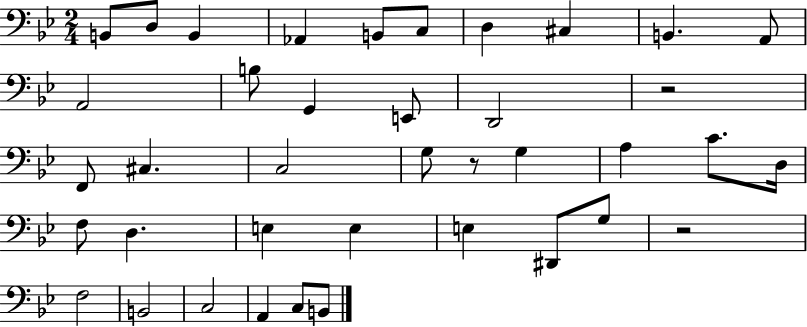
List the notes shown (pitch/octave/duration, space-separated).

B2/e D3/e B2/q Ab2/q B2/e C3/e D3/q C#3/q B2/q. A2/e A2/h B3/e G2/q E2/e D2/h R/h F2/e C#3/q. C3/h G3/e R/e G3/q A3/q C4/e. D3/s F3/e D3/q. E3/q E3/q E3/q D#2/e G3/e R/h F3/h B2/h C3/h A2/q C3/e B2/e